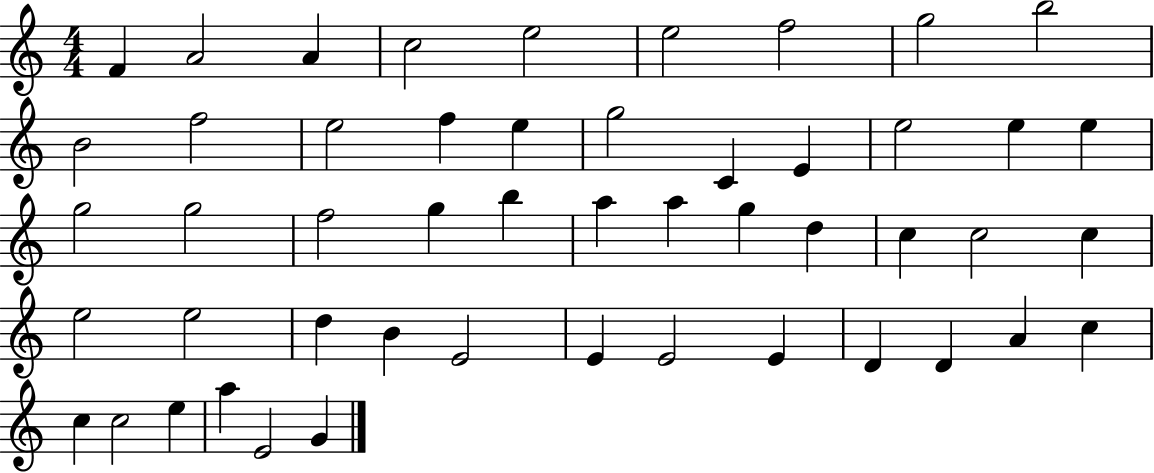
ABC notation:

X:1
T:
M:4/4
L:1/8
K:C
F2 A4 A2 | c4 e4 | e4 f4 | g4 b4 |
B4 f4 | e4 f2 e2 | g4 C2 E2 | e4 e2 e2 |
g4 g4 | f4 g2 b2 | a2 a2 g2 d2 | c2 c4 c2 |
e4 e4 | d2 B2 E4 | E2 E4 E2 | D2 D2 A2 c2 |
c2 c4 e2 | a2 E4 G2 |]